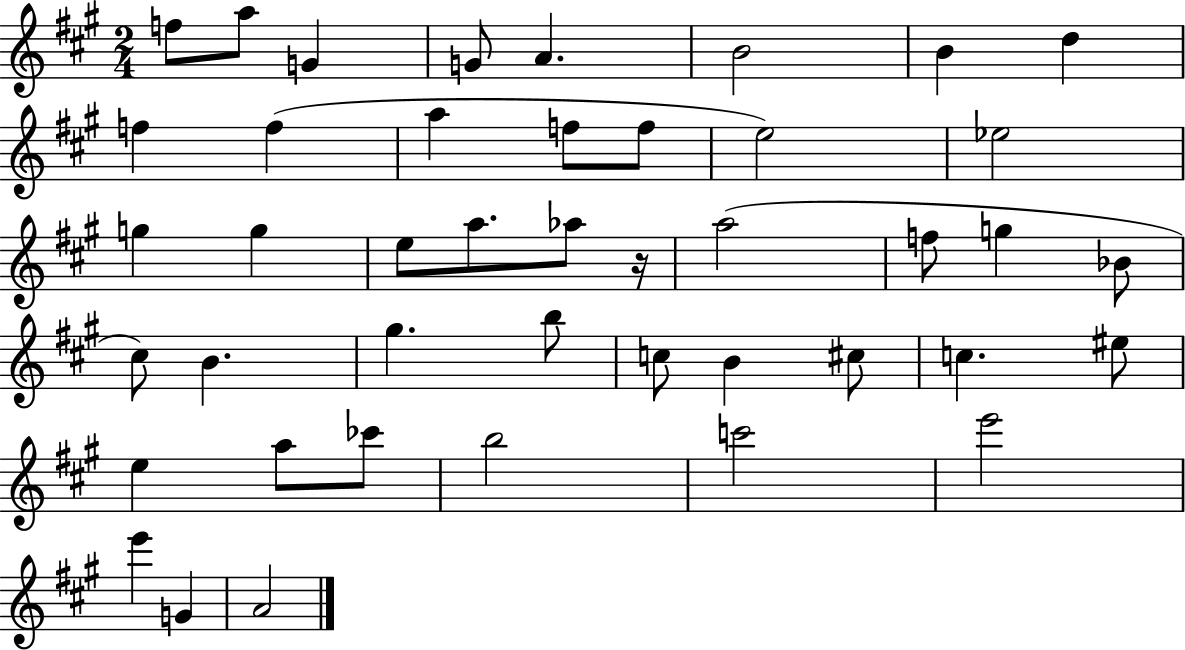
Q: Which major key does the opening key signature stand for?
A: A major